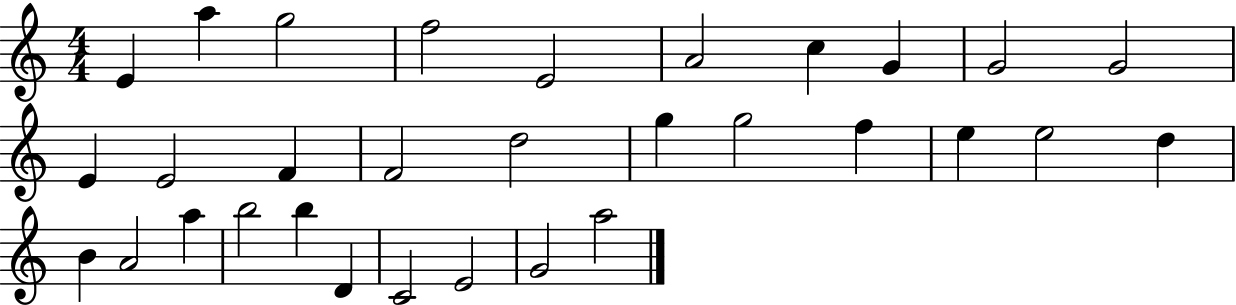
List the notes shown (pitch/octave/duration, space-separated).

E4/q A5/q G5/h F5/h E4/h A4/h C5/q G4/q G4/h G4/h E4/q E4/h F4/q F4/h D5/h G5/q G5/h F5/q E5/q E5/h D5/q B4/q A4/h A5/q B5/h B5/q D4/q C4/h E4/h G4/h A5/h